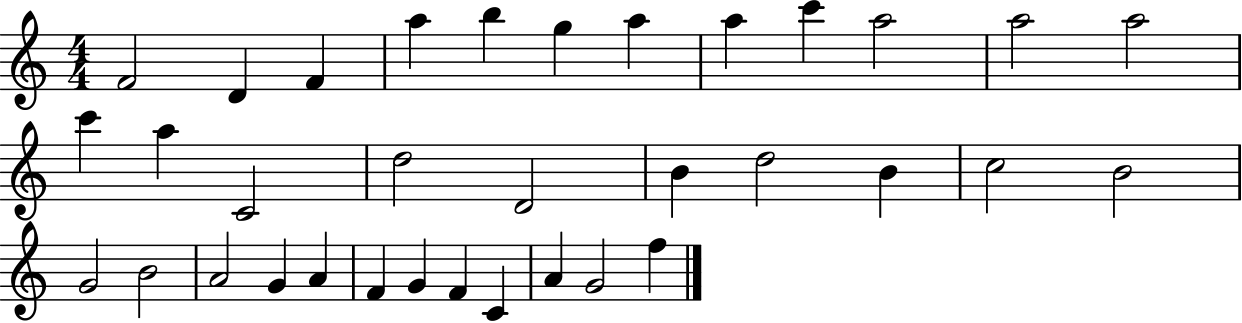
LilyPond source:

{
  \clef treble
  \numericTimeSignature
  \time 4/4
  \key c \major
  f'2 d'4 f'4 | a''4 b''4 g''4 a''4 | a''4 c'''4 a''2 | a''2 a''2 | \break c'''4 a''4 c'2 | d''2 d'2 | b'4 d''2 b'4 | c''2 b'2 | \break g'2 b'2 | a'2 g'4 a'4 | f'4 g'4 f'4 c'4 | a'4 g'2 f''4 | \break \bar "|."
}